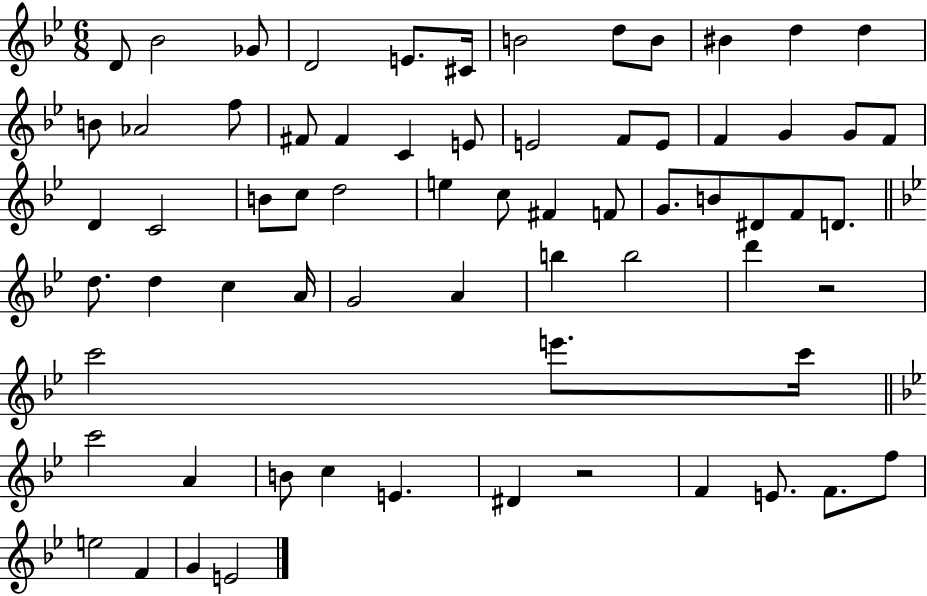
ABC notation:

X:1
T:
M:6/8
L:1/8
K:Bb
D B4 _G | D4 =E3/2 ^C/2 | =B4 d =B | ^B2 d2 d2 |
=B _A4 f | ^F ^F2 C2 =E | =E4 F =E | F2 G2 G F |
D2 C4 | =B c d4 | =e2 c ^F2 =F | G3/2 =B ^D F =D3/2 ||
K:Bb
d3/2 d2 c2 A/2 | G4 A2 | =b2 =b4 | d'2 z4 |
c'4 =e'3/2 c'/2 ||
K:Bb
c'4 A2 | =B c2 =E3 | ^D2 z4 | F2 =E3/2 F3/2 f |
=e4 F2 | G2 =E4 |]